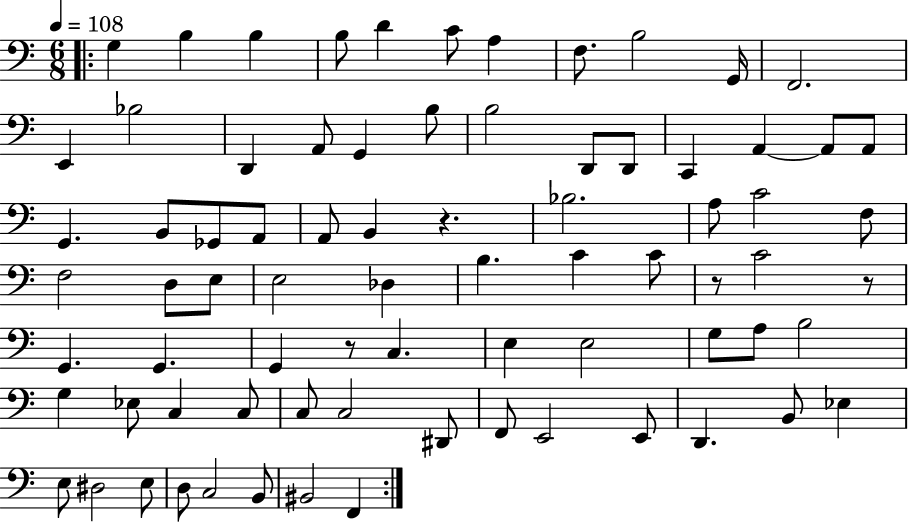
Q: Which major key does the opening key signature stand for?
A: C major